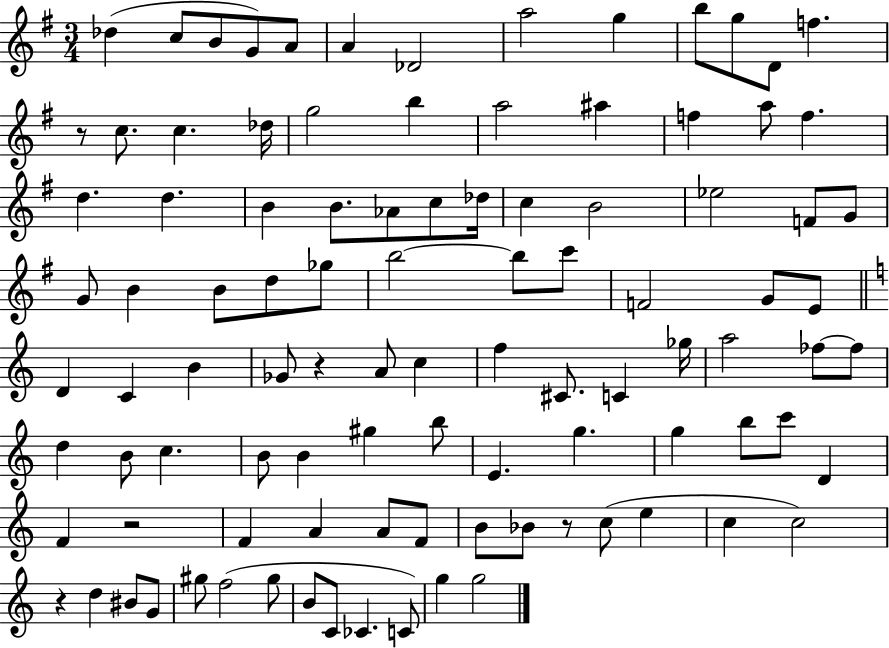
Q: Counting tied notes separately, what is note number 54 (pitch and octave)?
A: C#4